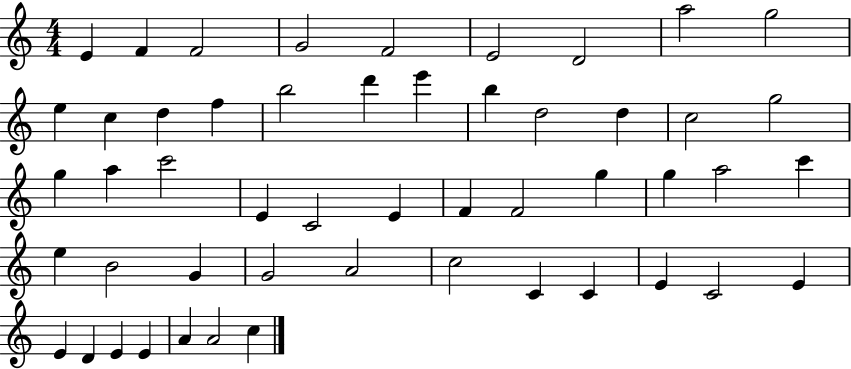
{
  \clef treble
  \numericTimeSignature
  \time 4/4
  \key c \major
  e'4 f'4 f'2 | g'2 f'2 | e'2 d'2 | a''2 g''2 | \break e''4 c''4 d''4 f''4 | b''2 d'''4 e'''4 | b''4 d''2 d''4 | c''2 g''2 | \break g''4 a''4 c'''2 | e'4 c'2 e'4 | f'4 f'2 g''4 | g''4 a''2 c'''4 | \break e''4 b'2 g'4 | g'2 a'2 | c''2 c'4 c'4 | e'4 c'2 e'4 | \break e'4 d'4 e'4 e'4 | a'4 a'2 c''4 | \bar "|."
}